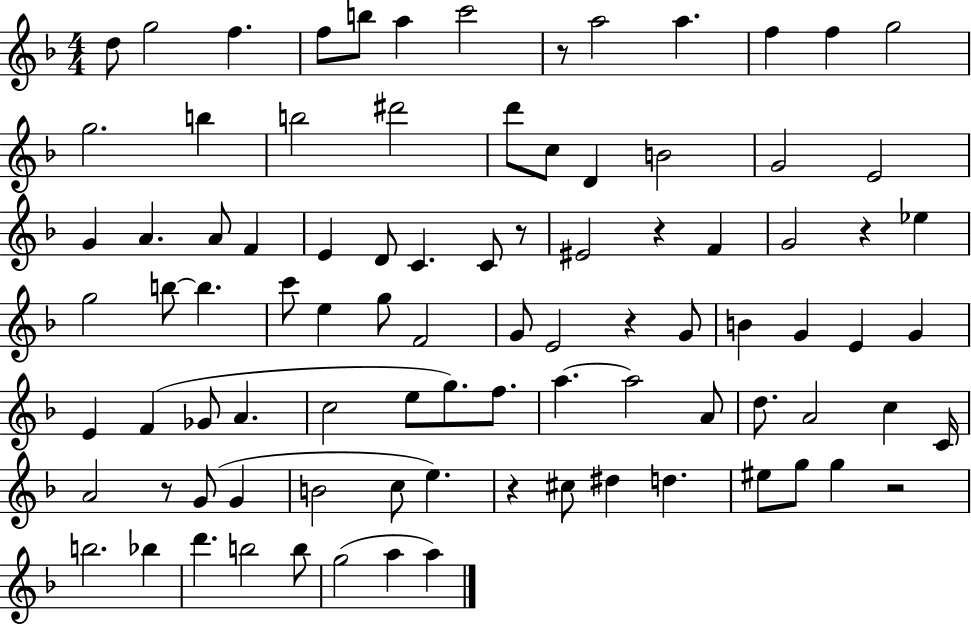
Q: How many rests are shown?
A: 8